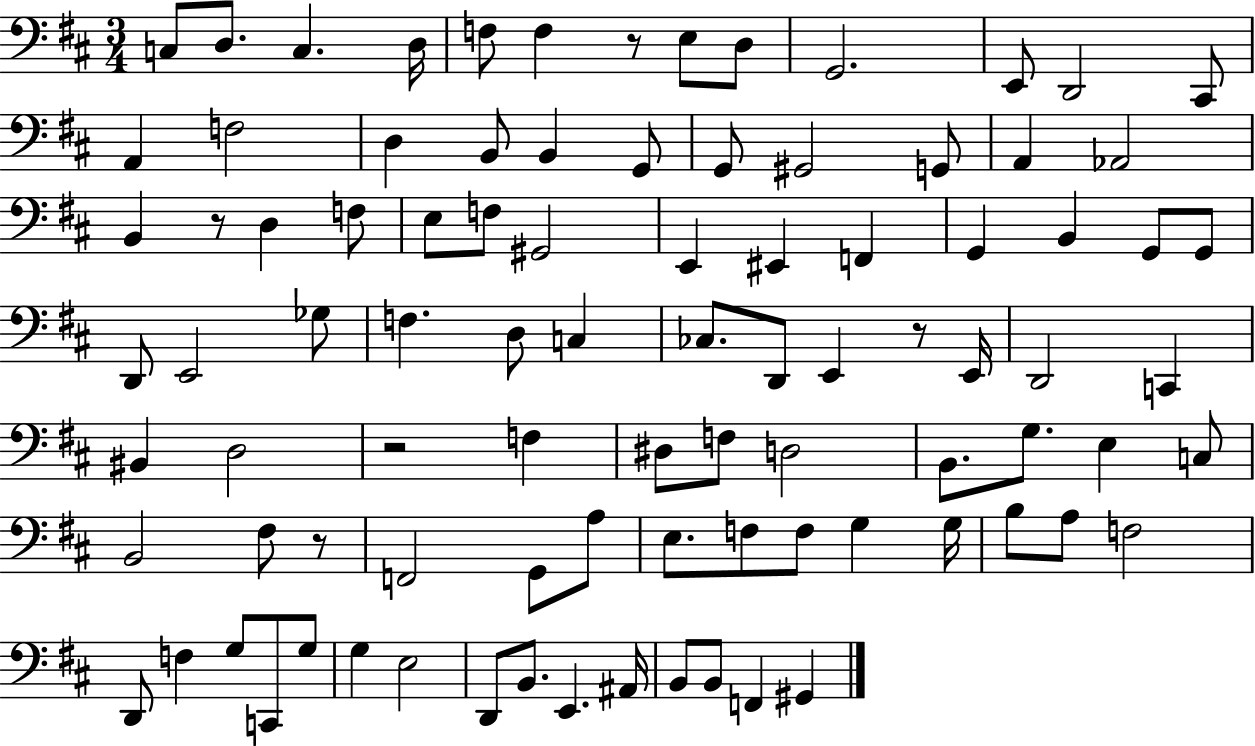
C3/e D3/e. C3/q. D3/s F3/e F3/q R/e E3/e D3/e G2/h. E2/e D2/h C#2/e A2/q F3/h D3/q B2/e B2/q G2/e G2/e G#2/h G2/e A2/q Ab2/h B2/q R/e D3/q F3/e E3/e F3/e G#2/h E2/q E#2/q F2/q G2/q B2/q G2/e G2/e D2/e E2/h Gb3/e F3/q. D3/e C3/q Cb3/e. D2/e E2/q R/e E2/s D2/h C2/q B#2/q D3/h R/h F3/q D#3/e F3/e D3/h B2/e. G3/e. E3/q C3/e B2/h F#3/e R/e F2/h G2/e A3/e E3/e. F3/e F3/e G3/q G3/s B3/e A3/e F3/h D2/e F3/q G3/e C2/e G3/e G3/q E3/h D2/e B2/e. E2/q. A#2/s B2/e B2/e F2/q G#2/q